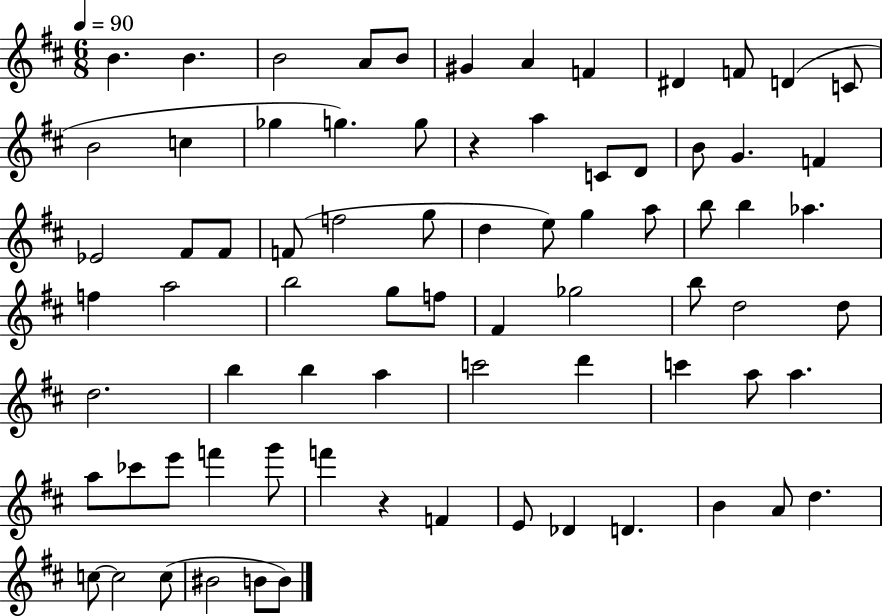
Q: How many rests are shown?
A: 2